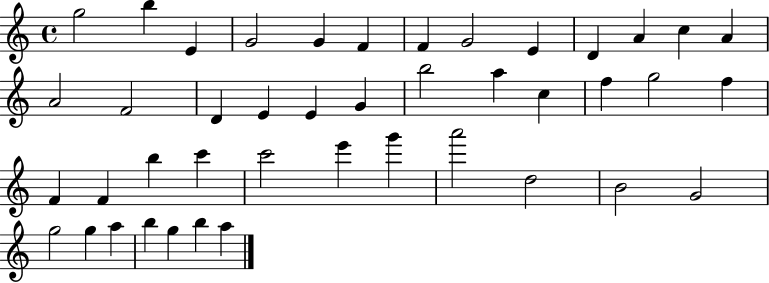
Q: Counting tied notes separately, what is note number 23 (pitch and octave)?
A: F5